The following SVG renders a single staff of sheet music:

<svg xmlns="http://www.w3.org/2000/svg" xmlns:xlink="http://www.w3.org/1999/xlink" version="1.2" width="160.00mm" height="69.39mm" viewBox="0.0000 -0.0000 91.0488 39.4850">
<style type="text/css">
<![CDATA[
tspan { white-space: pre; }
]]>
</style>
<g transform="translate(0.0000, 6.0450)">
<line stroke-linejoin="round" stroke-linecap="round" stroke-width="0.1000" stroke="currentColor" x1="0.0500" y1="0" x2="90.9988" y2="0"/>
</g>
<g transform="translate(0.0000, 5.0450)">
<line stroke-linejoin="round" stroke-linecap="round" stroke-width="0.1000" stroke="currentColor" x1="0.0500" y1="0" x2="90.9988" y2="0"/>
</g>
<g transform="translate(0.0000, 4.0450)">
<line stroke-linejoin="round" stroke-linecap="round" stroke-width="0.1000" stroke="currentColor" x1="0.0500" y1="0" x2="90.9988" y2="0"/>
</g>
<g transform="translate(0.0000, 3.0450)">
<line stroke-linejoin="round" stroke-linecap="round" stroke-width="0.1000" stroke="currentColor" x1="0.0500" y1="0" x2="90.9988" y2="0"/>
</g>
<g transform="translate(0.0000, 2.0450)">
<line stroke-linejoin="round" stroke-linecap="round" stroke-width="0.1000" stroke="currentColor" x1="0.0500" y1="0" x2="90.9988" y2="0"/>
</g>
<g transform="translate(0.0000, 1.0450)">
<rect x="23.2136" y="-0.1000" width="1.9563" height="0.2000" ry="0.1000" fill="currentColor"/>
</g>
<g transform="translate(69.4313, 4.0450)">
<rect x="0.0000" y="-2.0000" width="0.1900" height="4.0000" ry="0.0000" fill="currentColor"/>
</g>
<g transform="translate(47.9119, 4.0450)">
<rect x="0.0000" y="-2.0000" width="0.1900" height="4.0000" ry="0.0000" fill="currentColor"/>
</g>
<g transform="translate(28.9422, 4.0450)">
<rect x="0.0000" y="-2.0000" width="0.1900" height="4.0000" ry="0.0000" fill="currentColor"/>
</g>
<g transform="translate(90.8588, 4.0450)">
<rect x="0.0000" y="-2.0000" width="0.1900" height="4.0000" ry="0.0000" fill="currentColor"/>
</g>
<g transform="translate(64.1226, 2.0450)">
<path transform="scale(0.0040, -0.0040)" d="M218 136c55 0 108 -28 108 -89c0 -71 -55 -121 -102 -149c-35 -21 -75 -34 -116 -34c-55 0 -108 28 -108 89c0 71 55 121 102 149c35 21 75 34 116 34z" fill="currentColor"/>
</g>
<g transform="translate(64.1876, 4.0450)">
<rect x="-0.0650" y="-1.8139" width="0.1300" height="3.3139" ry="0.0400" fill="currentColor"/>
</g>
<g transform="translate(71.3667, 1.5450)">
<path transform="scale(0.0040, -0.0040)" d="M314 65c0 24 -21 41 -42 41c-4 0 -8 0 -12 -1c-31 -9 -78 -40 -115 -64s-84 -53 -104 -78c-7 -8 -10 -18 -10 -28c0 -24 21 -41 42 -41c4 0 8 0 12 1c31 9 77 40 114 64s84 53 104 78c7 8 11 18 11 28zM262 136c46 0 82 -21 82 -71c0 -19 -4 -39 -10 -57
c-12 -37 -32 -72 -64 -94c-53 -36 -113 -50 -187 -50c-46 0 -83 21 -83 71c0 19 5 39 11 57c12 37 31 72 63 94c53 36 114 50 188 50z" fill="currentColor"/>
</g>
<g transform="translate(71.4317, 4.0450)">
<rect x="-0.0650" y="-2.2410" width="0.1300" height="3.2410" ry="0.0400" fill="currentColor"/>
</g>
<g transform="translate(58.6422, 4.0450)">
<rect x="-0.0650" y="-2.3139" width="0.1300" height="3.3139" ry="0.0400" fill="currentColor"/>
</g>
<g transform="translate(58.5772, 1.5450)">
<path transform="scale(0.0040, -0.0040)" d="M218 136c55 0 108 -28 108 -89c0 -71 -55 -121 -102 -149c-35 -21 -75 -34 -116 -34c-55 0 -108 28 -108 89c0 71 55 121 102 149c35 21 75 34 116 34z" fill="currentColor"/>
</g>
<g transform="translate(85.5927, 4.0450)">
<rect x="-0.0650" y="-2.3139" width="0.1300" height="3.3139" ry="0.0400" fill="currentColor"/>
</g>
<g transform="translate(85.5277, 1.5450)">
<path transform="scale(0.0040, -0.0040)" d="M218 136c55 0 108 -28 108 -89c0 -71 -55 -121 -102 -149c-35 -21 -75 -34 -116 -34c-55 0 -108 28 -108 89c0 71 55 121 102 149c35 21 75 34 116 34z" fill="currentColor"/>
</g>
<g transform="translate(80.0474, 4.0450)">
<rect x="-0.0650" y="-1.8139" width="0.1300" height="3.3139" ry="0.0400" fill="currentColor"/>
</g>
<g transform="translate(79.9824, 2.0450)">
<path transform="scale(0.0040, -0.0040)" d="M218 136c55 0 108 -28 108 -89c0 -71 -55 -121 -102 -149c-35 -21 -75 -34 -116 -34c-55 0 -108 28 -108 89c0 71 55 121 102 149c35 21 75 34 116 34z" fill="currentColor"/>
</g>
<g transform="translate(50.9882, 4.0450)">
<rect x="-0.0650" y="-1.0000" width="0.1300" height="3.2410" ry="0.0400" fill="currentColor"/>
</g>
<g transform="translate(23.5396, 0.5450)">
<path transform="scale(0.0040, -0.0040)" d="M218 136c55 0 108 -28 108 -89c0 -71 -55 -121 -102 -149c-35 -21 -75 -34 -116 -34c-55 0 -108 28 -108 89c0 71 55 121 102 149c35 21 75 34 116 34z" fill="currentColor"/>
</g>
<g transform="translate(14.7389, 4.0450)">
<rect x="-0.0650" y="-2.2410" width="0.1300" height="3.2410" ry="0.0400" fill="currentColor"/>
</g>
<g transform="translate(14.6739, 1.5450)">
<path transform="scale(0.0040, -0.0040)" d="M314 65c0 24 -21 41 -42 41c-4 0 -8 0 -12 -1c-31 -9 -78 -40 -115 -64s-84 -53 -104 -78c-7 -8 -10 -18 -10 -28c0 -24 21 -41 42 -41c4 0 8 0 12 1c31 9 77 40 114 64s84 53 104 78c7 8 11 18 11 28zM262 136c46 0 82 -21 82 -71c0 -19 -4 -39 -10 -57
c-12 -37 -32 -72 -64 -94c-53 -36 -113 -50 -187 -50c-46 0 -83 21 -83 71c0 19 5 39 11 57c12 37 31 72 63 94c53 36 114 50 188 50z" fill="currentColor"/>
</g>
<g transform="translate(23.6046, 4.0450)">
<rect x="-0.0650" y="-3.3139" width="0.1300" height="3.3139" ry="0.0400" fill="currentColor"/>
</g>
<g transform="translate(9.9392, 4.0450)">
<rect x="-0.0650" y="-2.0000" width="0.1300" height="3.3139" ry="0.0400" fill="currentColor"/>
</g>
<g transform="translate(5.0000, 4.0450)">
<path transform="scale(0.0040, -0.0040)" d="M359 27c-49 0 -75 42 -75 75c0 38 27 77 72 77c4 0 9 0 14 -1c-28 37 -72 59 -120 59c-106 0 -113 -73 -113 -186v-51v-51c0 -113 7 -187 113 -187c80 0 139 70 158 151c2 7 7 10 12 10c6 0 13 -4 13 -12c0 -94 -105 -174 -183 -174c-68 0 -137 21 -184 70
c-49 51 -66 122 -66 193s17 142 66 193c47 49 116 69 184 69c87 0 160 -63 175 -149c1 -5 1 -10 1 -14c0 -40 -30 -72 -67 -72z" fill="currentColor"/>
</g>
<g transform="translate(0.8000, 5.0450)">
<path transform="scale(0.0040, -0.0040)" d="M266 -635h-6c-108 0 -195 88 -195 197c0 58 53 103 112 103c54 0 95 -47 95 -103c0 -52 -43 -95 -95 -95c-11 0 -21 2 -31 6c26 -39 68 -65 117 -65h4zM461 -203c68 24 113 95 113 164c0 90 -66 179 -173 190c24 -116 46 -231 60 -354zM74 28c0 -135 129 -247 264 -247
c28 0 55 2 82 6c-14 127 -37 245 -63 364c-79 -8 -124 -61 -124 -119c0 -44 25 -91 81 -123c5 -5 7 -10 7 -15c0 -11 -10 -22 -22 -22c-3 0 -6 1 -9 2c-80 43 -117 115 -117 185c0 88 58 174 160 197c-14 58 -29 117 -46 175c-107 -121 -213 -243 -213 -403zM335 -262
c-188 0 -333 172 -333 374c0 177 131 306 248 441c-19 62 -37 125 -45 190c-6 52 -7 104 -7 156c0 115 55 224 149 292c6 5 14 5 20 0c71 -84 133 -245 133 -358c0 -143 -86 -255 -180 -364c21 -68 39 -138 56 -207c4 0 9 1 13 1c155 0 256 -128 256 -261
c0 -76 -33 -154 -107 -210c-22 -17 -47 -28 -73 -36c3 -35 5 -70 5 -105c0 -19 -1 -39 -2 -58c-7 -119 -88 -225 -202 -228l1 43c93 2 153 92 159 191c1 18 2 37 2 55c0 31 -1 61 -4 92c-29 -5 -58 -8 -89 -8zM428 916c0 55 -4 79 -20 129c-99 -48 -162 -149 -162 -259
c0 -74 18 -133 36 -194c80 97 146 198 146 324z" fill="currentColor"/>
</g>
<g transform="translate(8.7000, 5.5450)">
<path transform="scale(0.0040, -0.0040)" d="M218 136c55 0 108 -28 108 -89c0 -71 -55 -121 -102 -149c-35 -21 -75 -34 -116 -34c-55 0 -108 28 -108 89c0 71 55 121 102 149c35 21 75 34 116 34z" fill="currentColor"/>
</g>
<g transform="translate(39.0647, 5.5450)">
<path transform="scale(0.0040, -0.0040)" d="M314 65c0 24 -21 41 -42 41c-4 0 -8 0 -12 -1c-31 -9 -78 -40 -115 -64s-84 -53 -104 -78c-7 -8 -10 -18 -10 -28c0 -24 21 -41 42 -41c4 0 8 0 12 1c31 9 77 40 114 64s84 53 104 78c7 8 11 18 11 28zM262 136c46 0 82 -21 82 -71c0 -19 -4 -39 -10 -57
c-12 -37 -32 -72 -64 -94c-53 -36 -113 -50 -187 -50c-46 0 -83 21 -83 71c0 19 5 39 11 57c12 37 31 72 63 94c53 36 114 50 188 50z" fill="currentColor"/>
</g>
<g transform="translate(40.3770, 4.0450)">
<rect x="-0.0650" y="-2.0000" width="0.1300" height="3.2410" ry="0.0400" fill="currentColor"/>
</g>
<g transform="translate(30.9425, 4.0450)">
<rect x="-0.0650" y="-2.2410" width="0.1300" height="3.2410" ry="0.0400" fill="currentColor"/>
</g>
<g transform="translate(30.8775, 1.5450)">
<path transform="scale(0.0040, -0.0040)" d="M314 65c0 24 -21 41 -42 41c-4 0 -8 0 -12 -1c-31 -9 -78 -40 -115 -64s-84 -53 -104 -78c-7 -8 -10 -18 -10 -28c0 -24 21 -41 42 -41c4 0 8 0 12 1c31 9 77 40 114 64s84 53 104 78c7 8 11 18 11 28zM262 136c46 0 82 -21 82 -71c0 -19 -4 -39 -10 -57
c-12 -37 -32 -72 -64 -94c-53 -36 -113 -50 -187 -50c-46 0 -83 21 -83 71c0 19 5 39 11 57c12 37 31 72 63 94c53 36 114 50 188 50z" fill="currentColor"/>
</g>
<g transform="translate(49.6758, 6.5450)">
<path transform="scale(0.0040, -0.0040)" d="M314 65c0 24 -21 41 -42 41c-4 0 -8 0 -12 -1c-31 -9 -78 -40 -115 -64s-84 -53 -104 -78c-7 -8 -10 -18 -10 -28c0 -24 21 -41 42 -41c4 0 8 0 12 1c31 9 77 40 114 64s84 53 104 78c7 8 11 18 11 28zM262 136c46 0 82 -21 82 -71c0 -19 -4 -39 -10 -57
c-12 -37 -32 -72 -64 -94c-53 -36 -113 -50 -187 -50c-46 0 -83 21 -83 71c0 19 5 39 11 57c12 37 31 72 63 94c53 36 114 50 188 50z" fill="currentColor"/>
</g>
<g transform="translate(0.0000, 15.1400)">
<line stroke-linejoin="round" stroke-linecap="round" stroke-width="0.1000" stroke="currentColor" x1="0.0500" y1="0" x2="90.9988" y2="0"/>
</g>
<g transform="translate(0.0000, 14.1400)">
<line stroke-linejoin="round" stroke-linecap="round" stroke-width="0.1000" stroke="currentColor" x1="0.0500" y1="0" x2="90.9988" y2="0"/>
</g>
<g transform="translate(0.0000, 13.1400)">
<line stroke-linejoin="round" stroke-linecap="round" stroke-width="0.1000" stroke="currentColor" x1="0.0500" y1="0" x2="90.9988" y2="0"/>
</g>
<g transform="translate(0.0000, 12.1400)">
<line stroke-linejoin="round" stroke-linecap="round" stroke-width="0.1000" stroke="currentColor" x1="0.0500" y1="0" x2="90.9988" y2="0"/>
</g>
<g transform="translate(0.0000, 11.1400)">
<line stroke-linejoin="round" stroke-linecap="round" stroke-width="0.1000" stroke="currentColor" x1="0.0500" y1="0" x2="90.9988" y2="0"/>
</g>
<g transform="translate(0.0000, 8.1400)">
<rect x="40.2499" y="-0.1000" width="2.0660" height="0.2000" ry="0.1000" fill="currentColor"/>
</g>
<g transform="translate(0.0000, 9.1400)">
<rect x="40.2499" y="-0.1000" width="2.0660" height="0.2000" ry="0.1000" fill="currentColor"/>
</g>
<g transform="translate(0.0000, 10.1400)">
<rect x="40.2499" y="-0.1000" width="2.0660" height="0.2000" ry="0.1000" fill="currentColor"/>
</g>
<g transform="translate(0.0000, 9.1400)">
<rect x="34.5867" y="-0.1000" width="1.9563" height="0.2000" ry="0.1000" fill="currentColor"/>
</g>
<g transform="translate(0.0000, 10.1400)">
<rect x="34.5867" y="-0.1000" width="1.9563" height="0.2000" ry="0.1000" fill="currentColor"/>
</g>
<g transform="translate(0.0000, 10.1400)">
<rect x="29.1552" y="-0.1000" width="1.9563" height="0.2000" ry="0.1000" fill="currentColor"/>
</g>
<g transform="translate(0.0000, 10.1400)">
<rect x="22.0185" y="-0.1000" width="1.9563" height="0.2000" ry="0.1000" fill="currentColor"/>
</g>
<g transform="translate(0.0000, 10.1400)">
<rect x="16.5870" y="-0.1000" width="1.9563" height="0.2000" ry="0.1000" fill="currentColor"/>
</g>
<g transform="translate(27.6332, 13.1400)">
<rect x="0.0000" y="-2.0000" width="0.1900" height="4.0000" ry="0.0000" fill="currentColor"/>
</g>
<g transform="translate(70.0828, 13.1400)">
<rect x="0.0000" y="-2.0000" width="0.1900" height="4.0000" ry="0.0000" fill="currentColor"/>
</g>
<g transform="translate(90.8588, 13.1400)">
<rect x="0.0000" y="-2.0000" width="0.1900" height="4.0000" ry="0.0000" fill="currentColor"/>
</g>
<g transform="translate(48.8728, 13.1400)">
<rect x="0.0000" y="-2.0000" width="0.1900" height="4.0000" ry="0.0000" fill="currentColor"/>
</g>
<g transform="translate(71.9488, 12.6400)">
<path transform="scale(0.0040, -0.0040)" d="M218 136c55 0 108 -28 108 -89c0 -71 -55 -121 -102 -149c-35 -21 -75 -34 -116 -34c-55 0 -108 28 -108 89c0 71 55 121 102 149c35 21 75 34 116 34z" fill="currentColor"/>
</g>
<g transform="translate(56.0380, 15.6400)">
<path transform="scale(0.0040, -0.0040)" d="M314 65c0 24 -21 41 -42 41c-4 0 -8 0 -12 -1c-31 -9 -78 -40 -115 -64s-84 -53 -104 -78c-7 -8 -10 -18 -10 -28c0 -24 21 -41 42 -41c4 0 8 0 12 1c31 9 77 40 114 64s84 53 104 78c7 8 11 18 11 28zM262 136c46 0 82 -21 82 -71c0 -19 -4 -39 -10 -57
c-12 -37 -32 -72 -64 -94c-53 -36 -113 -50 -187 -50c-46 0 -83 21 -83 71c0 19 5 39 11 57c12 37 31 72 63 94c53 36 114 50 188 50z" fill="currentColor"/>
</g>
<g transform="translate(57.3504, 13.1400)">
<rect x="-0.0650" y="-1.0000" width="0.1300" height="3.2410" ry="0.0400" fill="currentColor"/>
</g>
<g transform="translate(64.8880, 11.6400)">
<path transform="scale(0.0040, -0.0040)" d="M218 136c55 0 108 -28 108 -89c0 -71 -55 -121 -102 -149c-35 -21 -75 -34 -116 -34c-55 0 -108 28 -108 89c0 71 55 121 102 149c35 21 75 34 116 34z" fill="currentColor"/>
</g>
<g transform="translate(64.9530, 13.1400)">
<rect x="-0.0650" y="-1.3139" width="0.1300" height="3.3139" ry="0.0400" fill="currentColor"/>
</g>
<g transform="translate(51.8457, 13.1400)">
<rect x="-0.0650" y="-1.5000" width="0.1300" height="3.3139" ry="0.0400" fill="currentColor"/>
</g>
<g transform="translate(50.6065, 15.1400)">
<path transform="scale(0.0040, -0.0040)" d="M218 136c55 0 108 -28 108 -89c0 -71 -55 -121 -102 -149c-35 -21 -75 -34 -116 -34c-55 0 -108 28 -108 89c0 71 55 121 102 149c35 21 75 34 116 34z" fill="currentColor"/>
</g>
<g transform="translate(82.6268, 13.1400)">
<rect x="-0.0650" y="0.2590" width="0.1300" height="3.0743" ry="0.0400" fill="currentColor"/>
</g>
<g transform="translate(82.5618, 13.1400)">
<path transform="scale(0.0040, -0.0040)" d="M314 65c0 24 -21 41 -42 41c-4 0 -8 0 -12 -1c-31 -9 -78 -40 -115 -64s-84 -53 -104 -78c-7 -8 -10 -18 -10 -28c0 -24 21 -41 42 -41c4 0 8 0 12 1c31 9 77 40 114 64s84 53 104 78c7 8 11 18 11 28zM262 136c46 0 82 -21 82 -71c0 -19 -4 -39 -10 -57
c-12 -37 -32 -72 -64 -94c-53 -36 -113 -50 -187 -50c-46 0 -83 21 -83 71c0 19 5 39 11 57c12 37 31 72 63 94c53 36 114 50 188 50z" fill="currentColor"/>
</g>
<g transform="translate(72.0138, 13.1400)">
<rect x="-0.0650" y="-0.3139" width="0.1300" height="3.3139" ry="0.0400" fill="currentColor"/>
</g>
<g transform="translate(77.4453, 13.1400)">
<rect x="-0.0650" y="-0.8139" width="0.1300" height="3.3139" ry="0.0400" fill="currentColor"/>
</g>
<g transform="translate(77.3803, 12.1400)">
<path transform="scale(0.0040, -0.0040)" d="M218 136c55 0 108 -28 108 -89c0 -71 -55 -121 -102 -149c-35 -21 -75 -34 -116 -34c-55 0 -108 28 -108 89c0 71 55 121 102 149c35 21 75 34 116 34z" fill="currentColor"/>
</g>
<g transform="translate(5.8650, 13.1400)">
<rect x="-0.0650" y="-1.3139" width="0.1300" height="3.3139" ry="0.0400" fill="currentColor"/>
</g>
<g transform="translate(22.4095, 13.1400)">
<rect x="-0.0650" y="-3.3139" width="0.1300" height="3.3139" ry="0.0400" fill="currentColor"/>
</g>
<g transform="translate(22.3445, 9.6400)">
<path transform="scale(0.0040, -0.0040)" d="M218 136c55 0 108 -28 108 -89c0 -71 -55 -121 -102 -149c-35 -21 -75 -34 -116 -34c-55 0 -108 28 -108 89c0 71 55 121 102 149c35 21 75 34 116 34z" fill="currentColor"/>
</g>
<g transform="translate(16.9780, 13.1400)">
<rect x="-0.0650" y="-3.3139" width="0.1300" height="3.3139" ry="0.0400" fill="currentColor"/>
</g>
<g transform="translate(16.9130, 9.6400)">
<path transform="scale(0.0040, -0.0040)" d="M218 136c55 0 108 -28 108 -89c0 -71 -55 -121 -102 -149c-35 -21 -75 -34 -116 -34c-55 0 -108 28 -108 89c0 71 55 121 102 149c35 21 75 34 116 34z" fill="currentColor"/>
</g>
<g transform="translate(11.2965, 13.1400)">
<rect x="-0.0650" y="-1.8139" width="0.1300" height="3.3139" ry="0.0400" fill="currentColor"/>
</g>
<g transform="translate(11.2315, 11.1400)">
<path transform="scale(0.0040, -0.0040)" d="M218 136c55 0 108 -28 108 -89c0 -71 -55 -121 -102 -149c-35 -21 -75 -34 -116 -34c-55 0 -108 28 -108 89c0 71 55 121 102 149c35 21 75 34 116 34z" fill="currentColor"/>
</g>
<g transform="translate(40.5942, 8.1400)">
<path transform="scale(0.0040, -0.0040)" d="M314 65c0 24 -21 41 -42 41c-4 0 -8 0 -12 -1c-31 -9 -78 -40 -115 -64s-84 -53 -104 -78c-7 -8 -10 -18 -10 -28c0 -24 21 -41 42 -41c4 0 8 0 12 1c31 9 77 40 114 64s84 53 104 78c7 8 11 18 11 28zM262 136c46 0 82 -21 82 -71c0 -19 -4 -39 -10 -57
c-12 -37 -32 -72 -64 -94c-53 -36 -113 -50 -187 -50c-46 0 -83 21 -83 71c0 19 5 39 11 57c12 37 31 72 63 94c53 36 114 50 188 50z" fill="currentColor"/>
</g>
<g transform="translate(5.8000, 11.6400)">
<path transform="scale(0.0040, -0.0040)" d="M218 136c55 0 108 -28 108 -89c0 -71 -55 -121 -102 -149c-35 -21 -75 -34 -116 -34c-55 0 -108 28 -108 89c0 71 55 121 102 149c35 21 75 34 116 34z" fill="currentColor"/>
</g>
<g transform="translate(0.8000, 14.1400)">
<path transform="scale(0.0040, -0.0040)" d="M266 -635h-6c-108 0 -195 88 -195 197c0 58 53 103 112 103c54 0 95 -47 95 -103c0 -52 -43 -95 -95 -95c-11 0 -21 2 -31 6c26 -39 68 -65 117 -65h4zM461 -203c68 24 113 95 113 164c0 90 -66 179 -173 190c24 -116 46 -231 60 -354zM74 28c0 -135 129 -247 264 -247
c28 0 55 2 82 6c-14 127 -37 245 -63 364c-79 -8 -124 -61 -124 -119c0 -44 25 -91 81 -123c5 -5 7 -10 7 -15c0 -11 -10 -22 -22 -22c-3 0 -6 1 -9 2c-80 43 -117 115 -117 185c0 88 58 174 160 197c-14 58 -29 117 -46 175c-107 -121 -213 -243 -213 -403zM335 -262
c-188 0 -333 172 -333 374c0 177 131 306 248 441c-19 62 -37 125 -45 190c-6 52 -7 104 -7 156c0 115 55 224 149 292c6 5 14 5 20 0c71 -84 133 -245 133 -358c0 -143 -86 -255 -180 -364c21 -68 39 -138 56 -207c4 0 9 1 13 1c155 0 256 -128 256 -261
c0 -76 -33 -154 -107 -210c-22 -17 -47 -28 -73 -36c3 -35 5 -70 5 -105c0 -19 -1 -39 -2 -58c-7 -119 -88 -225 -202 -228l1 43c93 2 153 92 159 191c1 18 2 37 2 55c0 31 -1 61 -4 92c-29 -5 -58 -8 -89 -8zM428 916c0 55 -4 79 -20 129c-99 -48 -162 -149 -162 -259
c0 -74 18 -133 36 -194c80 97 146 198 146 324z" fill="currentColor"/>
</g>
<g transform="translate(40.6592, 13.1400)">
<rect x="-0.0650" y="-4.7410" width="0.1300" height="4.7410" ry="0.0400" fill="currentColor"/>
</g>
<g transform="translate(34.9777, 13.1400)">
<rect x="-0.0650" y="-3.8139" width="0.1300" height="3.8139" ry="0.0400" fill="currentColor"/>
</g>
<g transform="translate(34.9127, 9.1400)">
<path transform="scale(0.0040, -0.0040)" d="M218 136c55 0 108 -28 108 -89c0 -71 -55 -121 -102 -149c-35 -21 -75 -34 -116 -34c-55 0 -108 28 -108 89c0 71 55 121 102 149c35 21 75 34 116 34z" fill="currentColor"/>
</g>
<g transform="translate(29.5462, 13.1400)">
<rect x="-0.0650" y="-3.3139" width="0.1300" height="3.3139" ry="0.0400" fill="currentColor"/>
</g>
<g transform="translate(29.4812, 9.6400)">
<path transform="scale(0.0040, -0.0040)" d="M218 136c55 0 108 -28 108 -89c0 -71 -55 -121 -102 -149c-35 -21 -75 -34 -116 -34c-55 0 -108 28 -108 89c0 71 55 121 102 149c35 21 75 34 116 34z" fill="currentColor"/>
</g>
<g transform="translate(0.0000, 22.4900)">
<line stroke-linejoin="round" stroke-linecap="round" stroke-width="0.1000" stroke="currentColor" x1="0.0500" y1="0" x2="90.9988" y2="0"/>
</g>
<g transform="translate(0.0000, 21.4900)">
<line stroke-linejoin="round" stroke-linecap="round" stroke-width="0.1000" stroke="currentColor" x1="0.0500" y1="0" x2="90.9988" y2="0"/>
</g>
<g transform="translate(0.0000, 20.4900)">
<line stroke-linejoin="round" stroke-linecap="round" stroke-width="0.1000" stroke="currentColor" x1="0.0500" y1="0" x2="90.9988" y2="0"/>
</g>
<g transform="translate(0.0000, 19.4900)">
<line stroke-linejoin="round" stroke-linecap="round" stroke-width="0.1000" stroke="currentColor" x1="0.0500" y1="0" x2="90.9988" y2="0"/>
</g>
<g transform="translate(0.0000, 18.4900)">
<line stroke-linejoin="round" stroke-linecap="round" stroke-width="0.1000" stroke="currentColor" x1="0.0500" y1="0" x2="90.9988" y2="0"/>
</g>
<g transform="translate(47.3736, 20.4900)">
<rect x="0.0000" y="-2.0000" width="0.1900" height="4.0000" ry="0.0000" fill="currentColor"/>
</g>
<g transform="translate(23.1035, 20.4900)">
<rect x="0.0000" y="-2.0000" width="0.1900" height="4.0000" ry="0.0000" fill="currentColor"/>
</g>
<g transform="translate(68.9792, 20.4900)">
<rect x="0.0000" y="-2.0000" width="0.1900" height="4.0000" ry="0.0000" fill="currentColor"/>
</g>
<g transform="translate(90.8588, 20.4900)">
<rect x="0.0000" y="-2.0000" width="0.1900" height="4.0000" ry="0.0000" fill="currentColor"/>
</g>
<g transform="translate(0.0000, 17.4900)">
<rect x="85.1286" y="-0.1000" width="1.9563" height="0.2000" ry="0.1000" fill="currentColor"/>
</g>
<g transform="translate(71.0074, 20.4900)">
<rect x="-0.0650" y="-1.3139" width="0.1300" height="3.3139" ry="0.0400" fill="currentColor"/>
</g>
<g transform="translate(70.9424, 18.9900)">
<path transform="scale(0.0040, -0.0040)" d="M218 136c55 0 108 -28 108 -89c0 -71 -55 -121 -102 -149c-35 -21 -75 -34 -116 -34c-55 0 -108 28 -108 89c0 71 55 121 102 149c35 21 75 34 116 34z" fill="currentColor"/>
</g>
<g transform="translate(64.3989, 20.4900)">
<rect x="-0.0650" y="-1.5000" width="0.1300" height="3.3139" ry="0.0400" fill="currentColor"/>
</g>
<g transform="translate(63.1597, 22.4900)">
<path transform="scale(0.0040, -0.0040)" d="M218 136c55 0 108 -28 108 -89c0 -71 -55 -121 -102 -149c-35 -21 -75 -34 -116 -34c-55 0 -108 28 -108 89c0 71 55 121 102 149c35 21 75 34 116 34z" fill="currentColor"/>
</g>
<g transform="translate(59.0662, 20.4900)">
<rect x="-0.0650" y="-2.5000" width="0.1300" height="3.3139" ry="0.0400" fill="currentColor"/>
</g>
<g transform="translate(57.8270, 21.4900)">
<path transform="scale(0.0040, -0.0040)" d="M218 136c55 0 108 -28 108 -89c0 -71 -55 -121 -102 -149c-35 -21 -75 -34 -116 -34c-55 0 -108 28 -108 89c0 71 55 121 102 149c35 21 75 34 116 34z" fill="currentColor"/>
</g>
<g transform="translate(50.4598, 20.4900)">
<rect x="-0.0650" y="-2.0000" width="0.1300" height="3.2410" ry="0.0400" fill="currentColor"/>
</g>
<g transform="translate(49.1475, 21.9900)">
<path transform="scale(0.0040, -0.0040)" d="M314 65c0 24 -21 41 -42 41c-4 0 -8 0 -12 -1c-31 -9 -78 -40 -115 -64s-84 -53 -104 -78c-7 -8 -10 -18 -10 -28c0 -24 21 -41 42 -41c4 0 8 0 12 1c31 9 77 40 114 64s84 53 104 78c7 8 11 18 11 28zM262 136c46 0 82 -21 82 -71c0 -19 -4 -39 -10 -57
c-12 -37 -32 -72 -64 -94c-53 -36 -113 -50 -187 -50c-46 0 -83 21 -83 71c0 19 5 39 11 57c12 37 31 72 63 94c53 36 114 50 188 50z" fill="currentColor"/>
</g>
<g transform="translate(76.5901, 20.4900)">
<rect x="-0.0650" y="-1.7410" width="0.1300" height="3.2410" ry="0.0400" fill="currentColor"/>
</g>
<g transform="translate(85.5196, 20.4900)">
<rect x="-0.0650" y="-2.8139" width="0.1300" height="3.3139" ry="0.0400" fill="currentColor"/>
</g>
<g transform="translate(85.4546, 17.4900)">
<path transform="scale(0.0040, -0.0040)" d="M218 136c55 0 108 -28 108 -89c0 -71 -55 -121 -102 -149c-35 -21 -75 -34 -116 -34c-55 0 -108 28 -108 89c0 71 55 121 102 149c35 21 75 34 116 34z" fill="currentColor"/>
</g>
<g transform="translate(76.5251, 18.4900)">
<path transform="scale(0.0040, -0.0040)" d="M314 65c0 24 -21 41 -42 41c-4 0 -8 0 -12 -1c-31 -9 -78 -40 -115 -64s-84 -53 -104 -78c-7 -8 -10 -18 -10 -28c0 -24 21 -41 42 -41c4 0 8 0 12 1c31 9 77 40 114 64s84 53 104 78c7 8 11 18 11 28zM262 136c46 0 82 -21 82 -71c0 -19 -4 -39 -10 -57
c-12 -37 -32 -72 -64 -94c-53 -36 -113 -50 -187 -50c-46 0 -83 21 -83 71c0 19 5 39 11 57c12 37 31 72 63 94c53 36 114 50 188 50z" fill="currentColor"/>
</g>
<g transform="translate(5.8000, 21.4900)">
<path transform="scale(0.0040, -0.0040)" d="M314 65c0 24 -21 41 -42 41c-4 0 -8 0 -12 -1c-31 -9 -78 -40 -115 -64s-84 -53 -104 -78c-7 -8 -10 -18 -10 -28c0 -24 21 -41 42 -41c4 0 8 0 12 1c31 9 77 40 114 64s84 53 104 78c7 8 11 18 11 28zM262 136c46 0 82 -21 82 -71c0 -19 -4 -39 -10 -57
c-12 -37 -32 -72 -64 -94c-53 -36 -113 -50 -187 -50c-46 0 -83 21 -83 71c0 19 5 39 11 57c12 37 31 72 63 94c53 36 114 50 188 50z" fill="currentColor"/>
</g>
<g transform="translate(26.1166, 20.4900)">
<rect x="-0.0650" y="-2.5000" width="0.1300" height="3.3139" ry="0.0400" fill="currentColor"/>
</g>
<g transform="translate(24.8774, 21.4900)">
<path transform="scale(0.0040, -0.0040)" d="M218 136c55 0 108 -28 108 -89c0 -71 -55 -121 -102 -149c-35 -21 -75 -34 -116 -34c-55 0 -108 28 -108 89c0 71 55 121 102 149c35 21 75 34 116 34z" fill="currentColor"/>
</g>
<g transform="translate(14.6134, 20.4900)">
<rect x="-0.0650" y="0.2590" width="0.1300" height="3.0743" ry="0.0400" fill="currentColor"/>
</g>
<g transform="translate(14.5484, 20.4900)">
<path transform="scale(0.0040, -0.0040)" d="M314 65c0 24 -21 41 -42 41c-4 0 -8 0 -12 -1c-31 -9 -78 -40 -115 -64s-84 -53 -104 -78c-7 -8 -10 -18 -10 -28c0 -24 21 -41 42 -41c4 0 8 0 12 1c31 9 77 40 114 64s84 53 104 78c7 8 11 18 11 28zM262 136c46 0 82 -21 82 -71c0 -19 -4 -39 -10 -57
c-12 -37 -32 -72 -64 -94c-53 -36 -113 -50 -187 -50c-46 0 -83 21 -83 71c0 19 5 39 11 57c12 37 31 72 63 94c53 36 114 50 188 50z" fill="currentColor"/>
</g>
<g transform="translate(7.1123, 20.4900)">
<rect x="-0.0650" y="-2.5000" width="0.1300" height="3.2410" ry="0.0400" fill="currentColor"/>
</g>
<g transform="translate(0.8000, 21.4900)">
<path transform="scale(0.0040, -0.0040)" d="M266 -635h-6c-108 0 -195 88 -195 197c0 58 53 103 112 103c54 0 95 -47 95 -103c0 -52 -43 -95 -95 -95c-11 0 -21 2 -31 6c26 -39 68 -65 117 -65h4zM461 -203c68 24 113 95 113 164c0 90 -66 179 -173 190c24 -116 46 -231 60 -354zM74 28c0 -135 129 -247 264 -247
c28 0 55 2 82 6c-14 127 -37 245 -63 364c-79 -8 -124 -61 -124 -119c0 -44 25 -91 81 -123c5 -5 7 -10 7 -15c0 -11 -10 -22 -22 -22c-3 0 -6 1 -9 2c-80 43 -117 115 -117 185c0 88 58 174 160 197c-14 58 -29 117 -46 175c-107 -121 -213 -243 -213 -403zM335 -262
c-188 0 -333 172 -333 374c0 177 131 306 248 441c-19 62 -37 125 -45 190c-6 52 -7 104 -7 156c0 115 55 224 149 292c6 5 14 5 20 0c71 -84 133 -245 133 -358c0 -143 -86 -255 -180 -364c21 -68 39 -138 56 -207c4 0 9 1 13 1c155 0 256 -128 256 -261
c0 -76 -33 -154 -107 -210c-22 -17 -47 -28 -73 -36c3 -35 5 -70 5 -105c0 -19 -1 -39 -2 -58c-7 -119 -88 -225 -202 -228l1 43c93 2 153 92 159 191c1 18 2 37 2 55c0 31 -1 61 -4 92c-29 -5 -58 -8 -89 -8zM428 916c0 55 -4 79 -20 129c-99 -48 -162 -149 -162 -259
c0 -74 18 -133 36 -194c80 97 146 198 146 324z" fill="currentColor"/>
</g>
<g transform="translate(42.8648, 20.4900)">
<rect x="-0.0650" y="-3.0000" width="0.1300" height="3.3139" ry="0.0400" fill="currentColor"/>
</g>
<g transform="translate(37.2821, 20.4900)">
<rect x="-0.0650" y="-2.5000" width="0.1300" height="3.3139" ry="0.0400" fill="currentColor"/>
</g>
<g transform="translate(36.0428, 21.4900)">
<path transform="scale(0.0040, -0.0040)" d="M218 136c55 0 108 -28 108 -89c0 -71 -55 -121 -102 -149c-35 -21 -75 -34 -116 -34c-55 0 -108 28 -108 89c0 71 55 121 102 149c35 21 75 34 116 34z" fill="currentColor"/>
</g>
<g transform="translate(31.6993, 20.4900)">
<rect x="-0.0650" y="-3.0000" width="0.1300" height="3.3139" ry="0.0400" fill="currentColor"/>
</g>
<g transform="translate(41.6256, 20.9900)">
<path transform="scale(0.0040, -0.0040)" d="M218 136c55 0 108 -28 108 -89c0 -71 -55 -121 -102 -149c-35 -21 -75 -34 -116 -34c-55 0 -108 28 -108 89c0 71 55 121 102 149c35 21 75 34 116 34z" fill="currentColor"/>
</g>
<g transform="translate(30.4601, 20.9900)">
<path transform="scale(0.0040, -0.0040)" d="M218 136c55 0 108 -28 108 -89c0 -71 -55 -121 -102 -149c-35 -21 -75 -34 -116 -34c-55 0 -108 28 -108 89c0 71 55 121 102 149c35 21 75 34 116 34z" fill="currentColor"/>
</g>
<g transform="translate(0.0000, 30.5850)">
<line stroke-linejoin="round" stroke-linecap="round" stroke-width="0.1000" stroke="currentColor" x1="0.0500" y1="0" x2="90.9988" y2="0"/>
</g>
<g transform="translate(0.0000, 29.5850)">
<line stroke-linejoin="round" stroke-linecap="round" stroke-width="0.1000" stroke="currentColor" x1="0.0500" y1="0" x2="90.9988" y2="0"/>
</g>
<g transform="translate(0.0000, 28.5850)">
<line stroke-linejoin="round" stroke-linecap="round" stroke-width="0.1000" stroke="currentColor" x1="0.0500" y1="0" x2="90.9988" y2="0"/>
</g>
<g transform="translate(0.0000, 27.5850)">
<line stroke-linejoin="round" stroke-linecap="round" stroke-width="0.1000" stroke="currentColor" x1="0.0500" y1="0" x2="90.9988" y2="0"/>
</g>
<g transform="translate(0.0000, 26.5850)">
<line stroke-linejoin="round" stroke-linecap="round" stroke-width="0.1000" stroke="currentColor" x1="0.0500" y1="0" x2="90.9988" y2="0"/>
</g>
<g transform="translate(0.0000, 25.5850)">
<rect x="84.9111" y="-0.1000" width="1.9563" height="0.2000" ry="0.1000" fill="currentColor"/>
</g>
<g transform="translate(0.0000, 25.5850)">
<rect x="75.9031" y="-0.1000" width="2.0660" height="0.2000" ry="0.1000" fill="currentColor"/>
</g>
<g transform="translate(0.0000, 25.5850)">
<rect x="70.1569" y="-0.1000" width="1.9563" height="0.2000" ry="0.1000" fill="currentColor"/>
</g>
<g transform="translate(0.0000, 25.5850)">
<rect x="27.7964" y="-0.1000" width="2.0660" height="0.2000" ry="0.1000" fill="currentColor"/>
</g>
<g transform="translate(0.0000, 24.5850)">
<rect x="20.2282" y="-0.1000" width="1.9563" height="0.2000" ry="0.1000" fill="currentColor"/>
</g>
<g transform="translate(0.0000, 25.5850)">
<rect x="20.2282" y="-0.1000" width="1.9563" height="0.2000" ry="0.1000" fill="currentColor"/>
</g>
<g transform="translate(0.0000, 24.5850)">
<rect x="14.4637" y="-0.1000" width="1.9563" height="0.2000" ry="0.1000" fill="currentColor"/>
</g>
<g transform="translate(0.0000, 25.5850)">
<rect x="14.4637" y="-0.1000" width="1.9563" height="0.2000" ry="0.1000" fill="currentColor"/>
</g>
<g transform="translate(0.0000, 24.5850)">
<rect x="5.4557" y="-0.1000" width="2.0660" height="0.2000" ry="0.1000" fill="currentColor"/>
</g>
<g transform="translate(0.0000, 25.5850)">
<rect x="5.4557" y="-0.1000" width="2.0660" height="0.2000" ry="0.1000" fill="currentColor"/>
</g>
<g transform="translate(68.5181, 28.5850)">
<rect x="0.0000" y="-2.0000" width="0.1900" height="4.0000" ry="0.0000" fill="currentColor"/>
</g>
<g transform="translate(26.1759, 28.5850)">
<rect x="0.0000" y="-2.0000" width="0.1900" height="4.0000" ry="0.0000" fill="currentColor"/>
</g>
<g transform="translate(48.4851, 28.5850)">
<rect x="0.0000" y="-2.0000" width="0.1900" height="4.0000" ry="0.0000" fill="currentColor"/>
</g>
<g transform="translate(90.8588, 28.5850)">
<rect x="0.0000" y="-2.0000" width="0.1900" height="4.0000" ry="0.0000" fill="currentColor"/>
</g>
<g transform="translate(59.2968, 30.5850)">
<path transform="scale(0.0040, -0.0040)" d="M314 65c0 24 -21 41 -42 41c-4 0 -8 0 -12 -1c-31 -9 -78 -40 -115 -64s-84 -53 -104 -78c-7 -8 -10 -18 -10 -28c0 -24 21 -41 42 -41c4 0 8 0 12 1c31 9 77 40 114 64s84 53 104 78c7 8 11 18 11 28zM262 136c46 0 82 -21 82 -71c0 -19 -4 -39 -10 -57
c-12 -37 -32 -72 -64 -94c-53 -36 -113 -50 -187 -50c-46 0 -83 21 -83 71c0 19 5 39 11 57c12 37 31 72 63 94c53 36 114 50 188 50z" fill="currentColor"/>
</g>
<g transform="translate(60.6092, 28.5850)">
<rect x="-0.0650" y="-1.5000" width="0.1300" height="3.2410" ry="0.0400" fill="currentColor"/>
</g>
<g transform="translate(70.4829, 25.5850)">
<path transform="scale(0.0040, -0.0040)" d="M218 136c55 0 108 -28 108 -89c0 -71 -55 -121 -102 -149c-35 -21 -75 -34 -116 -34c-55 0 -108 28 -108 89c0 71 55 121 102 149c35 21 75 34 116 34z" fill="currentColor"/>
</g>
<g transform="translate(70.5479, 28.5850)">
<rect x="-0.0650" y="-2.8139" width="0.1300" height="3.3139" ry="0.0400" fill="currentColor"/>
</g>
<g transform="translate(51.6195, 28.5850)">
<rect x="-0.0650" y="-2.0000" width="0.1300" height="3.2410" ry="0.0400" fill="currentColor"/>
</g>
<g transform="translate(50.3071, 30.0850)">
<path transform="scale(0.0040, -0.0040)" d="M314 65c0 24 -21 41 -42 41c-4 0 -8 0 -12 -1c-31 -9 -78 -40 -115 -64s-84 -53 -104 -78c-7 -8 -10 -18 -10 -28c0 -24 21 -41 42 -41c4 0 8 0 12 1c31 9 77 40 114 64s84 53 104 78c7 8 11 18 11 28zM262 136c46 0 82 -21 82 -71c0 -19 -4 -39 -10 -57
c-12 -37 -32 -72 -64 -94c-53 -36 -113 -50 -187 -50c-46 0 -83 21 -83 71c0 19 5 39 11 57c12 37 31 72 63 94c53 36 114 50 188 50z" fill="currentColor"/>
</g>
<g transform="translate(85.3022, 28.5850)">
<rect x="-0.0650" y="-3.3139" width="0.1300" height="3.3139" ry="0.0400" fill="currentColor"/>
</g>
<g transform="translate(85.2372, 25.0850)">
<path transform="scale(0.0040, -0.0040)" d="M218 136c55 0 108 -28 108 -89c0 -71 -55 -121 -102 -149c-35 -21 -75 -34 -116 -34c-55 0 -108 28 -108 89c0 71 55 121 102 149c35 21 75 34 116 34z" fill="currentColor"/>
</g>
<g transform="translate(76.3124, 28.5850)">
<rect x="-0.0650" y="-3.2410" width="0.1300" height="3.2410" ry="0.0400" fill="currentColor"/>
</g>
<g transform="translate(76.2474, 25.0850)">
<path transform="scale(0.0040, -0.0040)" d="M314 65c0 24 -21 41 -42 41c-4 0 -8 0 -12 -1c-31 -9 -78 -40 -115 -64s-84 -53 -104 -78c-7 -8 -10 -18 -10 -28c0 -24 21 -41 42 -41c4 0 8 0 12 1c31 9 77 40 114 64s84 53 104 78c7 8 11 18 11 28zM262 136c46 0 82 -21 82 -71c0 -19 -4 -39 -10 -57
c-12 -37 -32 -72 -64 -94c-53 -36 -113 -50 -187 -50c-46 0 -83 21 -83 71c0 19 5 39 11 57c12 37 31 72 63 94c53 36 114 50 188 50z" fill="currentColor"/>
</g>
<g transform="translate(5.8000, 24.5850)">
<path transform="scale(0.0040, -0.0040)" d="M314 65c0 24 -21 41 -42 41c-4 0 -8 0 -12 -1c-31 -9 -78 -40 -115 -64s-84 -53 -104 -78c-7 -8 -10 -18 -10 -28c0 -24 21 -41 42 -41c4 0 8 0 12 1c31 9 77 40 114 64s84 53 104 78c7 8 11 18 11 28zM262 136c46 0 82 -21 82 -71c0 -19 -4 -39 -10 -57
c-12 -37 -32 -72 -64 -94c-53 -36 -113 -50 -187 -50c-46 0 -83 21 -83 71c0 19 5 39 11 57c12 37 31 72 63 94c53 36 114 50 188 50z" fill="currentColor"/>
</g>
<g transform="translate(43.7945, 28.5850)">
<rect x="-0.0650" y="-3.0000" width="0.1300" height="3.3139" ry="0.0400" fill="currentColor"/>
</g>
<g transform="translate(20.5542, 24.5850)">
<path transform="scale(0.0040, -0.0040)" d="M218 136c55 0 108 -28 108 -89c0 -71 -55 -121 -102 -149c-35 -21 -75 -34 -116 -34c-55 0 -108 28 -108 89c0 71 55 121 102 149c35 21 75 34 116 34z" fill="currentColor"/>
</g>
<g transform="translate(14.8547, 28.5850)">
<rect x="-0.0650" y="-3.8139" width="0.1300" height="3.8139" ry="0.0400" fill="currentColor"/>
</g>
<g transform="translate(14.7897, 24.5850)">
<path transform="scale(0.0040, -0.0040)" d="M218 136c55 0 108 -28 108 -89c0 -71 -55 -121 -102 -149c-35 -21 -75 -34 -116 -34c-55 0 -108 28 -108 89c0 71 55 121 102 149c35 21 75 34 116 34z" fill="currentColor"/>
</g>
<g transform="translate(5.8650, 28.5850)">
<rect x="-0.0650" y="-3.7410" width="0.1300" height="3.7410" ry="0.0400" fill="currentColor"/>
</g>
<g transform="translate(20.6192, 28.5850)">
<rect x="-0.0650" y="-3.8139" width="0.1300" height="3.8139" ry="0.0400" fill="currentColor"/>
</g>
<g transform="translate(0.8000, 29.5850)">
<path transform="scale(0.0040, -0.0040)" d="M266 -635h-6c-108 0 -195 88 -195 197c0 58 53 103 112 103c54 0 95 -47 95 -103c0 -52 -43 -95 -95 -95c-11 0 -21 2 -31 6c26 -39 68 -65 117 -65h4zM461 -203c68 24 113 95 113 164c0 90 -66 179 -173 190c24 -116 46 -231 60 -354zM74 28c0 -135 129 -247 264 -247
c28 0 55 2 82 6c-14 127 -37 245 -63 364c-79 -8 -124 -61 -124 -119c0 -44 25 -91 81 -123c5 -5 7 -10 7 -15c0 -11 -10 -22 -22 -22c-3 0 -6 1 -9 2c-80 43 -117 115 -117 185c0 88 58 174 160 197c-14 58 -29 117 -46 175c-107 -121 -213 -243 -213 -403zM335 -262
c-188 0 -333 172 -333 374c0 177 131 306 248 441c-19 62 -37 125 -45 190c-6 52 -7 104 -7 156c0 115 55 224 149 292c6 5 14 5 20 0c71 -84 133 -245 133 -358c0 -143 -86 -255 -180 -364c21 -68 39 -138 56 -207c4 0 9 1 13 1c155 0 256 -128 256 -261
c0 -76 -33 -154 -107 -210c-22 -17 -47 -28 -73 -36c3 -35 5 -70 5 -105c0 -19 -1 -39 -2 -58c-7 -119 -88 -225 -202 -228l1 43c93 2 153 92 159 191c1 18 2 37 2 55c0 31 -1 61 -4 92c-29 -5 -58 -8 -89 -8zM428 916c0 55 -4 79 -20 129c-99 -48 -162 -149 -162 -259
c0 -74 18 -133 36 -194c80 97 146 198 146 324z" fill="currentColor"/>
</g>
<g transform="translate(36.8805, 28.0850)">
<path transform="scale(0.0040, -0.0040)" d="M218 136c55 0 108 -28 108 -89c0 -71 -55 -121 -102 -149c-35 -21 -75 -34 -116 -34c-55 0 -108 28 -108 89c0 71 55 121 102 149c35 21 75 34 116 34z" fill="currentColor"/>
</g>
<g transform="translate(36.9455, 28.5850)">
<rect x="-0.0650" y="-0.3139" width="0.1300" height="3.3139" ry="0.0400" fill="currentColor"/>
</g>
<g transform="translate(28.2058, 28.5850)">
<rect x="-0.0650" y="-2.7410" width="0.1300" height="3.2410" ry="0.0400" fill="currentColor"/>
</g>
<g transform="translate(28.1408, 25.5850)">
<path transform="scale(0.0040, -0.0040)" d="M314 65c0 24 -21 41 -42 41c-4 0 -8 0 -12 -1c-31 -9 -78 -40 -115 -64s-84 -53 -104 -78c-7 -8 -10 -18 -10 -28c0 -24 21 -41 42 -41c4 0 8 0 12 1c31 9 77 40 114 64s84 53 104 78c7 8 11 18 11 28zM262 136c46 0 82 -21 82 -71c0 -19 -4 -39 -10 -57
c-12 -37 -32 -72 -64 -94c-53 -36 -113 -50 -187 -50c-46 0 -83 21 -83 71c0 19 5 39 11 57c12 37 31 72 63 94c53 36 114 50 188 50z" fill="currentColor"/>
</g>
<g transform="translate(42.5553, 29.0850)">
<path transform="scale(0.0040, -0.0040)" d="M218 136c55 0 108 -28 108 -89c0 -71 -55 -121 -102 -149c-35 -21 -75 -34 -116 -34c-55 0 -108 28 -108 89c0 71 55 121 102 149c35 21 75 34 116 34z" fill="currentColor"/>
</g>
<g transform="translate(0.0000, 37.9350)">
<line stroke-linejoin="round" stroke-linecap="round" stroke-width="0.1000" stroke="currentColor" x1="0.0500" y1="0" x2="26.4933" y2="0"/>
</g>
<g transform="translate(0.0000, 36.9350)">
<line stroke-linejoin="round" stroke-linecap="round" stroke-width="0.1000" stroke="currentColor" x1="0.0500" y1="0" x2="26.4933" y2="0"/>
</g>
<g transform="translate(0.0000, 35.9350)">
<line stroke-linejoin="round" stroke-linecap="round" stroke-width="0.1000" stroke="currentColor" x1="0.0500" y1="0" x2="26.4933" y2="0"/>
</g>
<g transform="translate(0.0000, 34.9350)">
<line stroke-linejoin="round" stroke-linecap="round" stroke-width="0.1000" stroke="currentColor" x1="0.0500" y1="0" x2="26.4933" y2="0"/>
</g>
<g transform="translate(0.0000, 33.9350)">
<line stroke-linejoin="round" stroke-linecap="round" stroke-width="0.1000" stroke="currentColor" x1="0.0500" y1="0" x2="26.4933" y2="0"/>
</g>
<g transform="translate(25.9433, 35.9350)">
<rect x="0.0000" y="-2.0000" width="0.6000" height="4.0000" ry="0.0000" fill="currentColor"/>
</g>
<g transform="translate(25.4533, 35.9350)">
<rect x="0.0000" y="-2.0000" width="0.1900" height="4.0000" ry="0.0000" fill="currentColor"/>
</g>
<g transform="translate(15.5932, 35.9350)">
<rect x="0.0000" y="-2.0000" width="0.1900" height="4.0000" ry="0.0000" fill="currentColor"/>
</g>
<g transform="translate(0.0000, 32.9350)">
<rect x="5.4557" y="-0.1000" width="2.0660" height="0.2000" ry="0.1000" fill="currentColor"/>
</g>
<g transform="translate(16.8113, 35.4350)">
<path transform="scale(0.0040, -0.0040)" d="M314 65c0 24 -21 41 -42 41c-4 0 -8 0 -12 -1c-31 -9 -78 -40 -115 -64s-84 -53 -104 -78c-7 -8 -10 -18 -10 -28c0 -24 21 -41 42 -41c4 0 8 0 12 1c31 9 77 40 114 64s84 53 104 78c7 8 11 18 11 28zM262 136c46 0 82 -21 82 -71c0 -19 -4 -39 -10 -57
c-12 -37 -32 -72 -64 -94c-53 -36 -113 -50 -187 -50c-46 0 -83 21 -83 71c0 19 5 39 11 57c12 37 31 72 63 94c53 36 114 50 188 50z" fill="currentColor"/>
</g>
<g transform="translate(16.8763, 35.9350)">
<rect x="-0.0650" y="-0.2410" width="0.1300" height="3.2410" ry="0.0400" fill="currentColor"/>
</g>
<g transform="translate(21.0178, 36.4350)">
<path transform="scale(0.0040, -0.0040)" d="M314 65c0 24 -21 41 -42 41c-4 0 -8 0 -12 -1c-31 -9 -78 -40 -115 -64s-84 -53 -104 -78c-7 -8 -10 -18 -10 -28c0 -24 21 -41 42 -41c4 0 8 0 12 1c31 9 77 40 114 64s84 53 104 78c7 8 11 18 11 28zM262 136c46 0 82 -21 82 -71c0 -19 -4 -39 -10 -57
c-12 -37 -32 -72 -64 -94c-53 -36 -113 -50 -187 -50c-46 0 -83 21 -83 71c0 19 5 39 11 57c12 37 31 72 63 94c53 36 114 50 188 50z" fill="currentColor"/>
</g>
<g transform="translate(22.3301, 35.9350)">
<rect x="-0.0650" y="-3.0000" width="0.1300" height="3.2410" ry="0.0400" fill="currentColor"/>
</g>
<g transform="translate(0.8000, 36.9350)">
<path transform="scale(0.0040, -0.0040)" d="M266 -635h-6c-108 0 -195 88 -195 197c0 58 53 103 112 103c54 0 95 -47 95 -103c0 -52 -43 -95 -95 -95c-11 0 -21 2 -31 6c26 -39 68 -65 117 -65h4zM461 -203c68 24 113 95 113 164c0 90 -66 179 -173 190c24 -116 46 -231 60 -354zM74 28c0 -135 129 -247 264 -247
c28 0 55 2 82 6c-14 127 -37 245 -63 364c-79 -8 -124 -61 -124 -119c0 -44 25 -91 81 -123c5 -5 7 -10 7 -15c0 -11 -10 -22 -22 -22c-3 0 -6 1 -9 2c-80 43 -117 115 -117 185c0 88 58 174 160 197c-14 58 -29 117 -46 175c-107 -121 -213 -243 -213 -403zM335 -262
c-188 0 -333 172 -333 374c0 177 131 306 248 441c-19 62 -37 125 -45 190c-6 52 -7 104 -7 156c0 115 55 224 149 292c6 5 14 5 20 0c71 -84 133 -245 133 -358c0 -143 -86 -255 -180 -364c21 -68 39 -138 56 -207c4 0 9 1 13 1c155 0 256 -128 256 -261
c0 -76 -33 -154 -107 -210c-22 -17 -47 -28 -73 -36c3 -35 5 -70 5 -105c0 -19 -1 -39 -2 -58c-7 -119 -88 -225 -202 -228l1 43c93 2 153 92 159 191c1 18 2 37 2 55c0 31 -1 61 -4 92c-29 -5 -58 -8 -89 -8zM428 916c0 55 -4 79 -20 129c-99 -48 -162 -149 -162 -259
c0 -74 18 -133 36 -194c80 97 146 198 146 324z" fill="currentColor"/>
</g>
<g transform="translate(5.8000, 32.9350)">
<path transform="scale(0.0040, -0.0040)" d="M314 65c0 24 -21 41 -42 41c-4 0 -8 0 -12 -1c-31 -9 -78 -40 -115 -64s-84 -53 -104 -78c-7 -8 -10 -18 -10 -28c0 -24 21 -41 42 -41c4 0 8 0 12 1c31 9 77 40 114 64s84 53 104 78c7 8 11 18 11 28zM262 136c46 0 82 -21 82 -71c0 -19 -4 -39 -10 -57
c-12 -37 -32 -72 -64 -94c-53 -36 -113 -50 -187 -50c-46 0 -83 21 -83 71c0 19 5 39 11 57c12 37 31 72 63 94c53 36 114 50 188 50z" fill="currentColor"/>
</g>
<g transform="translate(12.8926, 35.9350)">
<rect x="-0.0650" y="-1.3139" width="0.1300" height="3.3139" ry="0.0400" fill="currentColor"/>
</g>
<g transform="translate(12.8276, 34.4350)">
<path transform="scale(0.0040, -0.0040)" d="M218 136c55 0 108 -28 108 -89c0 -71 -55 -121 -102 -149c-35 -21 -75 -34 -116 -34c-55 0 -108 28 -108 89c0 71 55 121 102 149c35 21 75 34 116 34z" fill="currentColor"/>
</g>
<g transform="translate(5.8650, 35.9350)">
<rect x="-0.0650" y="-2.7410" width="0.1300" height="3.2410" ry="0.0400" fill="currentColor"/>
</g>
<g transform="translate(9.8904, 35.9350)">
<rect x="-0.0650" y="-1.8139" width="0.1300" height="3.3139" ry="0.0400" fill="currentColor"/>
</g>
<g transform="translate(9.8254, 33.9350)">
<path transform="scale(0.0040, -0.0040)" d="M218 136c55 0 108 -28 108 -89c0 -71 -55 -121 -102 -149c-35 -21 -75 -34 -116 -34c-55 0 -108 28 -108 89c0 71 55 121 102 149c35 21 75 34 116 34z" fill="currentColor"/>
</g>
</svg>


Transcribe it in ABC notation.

X:1
T:
M:C
L:1/8
K:C
F2 g4 b2 | g4 F4 | D4 g2 f2 | g4 f2 g2 |
e2 f2 b2 b2 | b2 c'2 e'4 | E2 D4 e2 | c2 d2 B4 |
G4 B4 | G2 A2 G2 A2 | F4 G2 E2 | e2 f4 a2 |
c'4 c'2 c'2 | a4 c2 A2 | F4 E4 | a2 b4 b2 |
a4 f2 e2 | c4 A4 |]